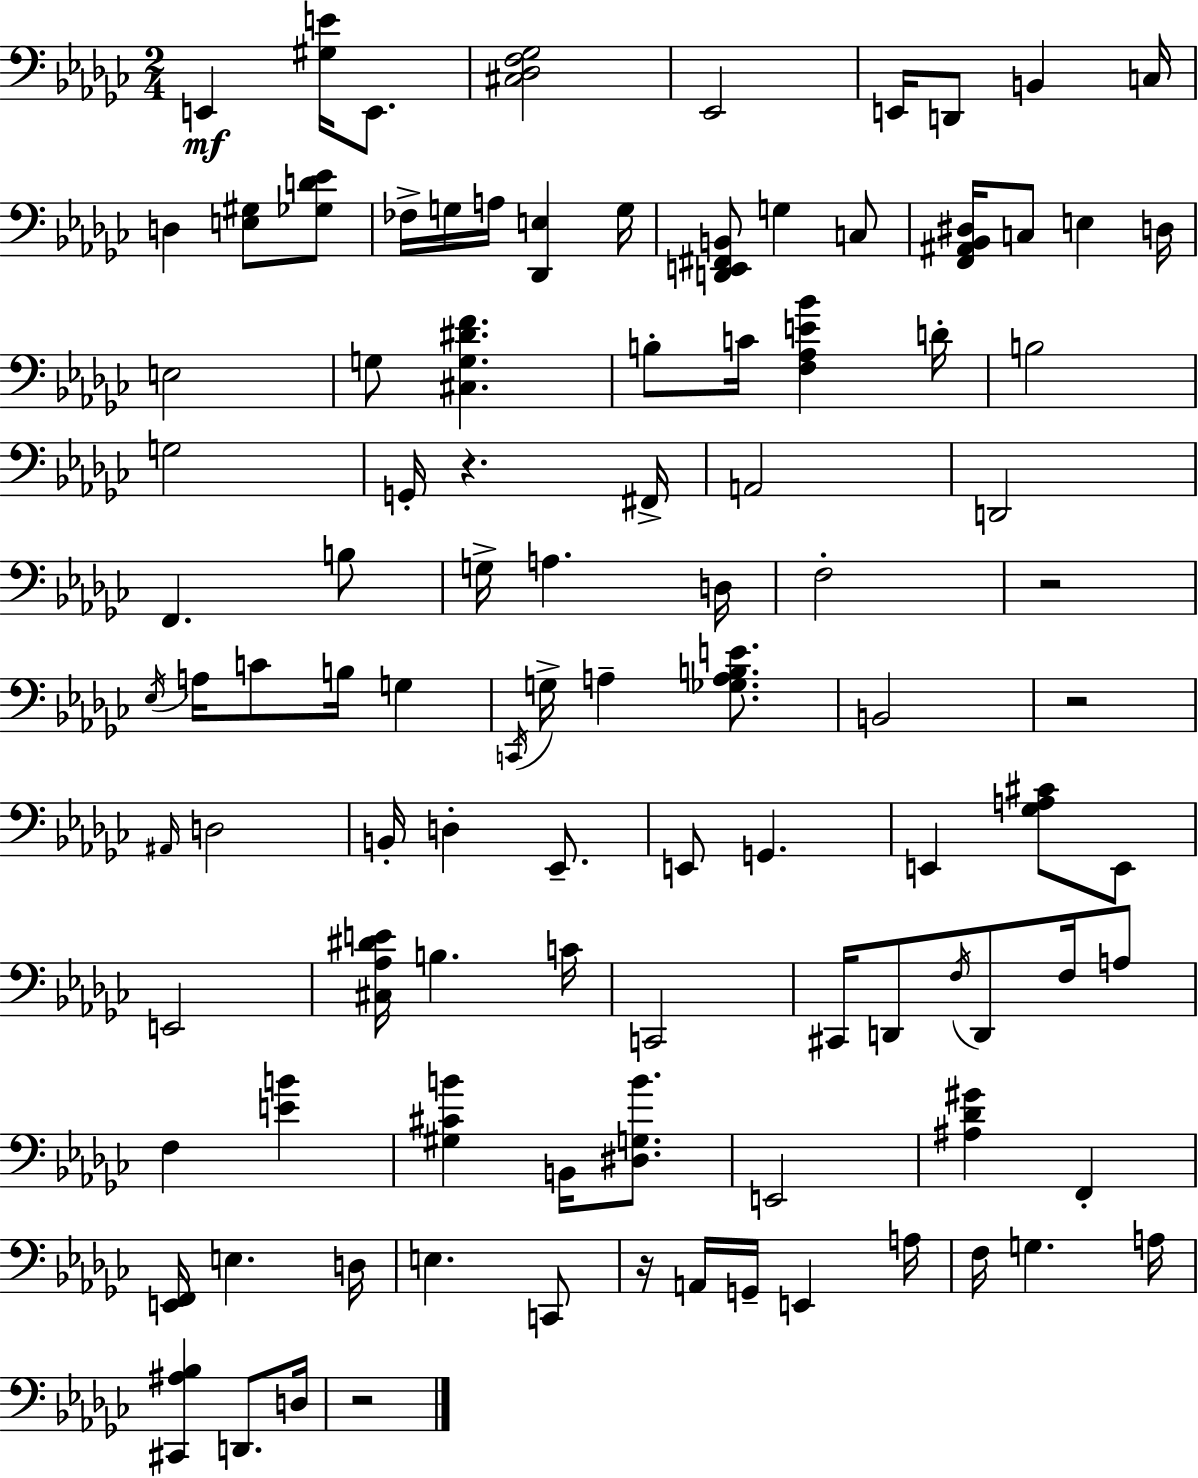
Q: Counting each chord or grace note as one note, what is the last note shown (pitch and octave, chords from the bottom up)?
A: D3